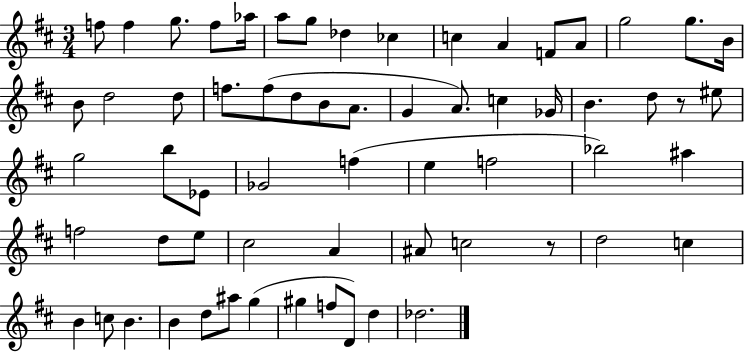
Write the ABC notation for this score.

X:1
T:
M:3/4
L:1/8
K:D
=f =f2 g3/2 =f _a/2 | a g _d2 _c2 | =c2 A2 =F A | g4 g3/2 B/2 |
B d4 d | =f3/2 (=f d B A3/2 | G2 A3/2) =c2 _G/2 | B3 d z ^e |
g4 b _E | _G4 (=f2 | e2 =f4 | _b4) ^a2 |
=f4 d e | c4 A2 | ^A =c4 z | d4 =c2 |
B2 =c B3 | B2 d ^a (g2 | ^g2 =f D) d2 | _d6 |]